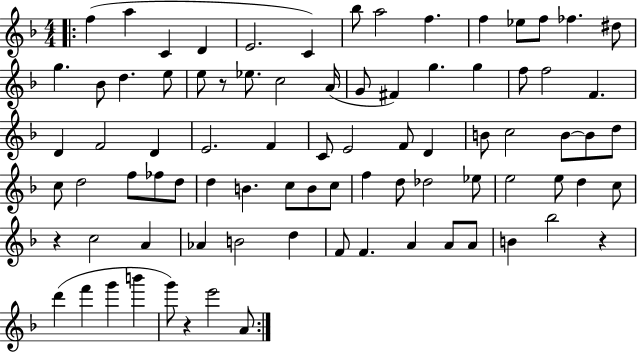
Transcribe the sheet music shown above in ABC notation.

X:1
T:
M:4/4
L:1/8
K:F
|: (f2 a2 C2 D2 | E6 C2) | b a4 f3 | f2 _e f _f3 ^d |
g3 B d3 e | e z _e3/2 c4 (A/2 | G ^F2) g3 g2 | f f4 F3 |
D2 F4 D2 | E6 F2 | C E4 F D2 | =B c4 =B- =B d |
c d4 f _f d | d2 =B3 c =B c | f2 d _d4 _e | e4 e d2 c |
z2 c4 A2 | _A2 =B4 d2 | F F3 A2 A A | =B2 _b4 z2 |
(d'2 f'2 g'2 =b'2 | g') z2 e'4 A :|